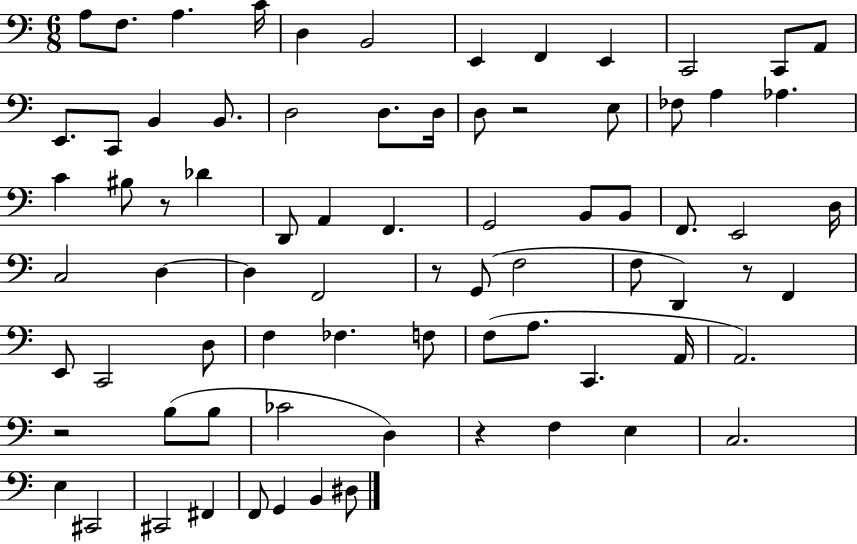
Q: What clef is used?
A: bass